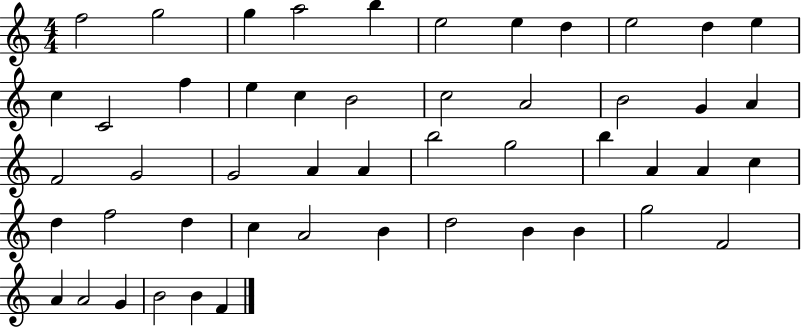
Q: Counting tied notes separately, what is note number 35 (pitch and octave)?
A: F5